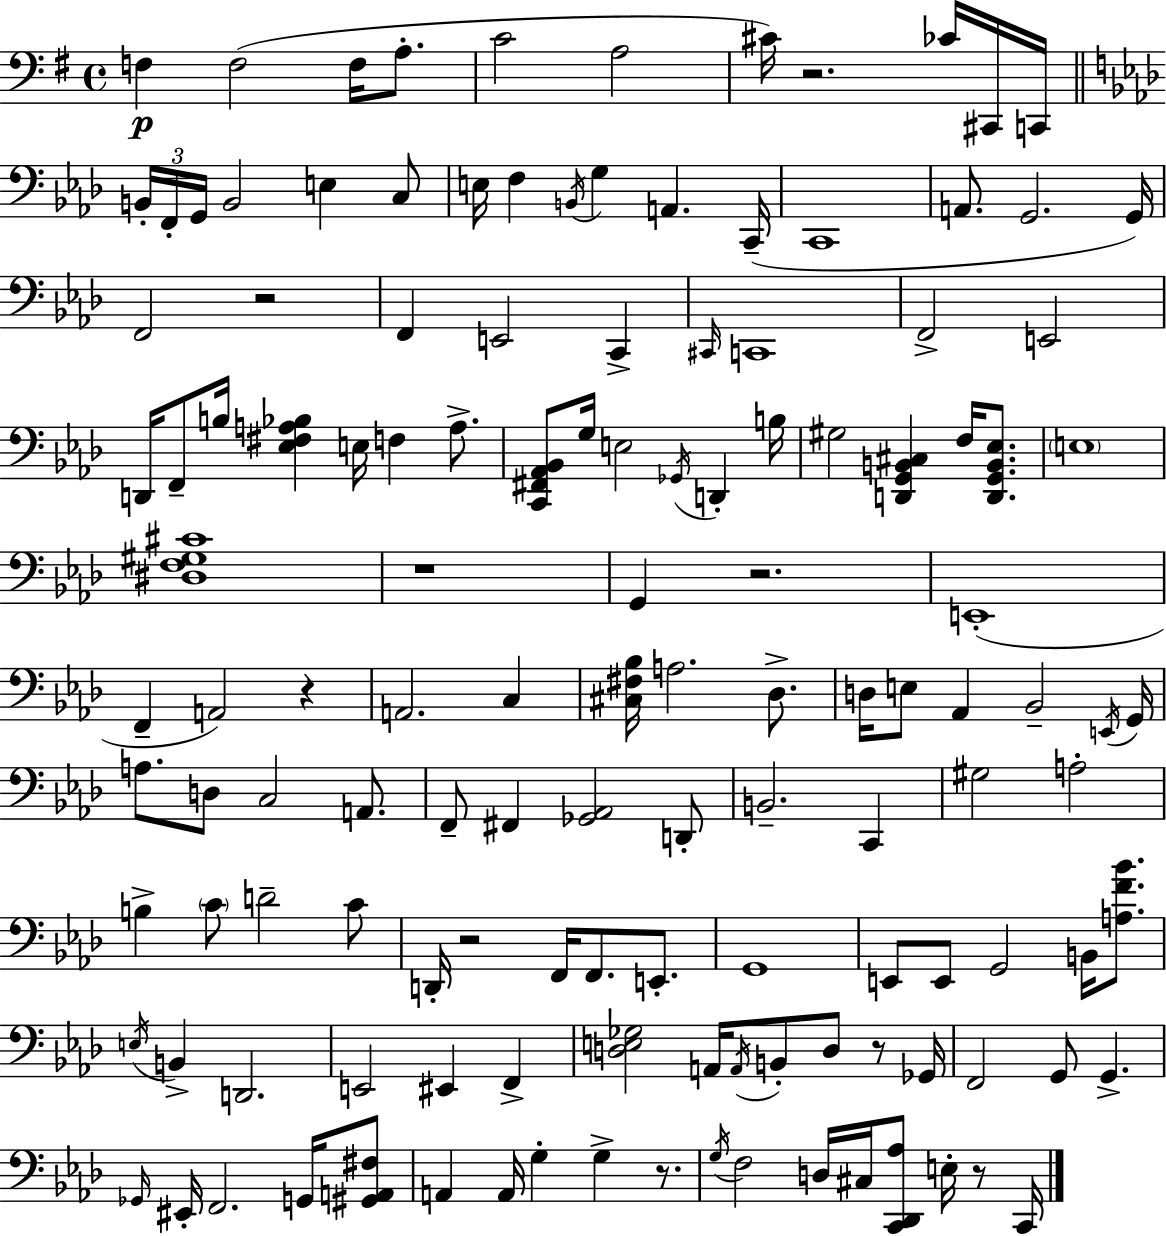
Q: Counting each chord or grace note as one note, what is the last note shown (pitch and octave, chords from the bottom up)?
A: C2